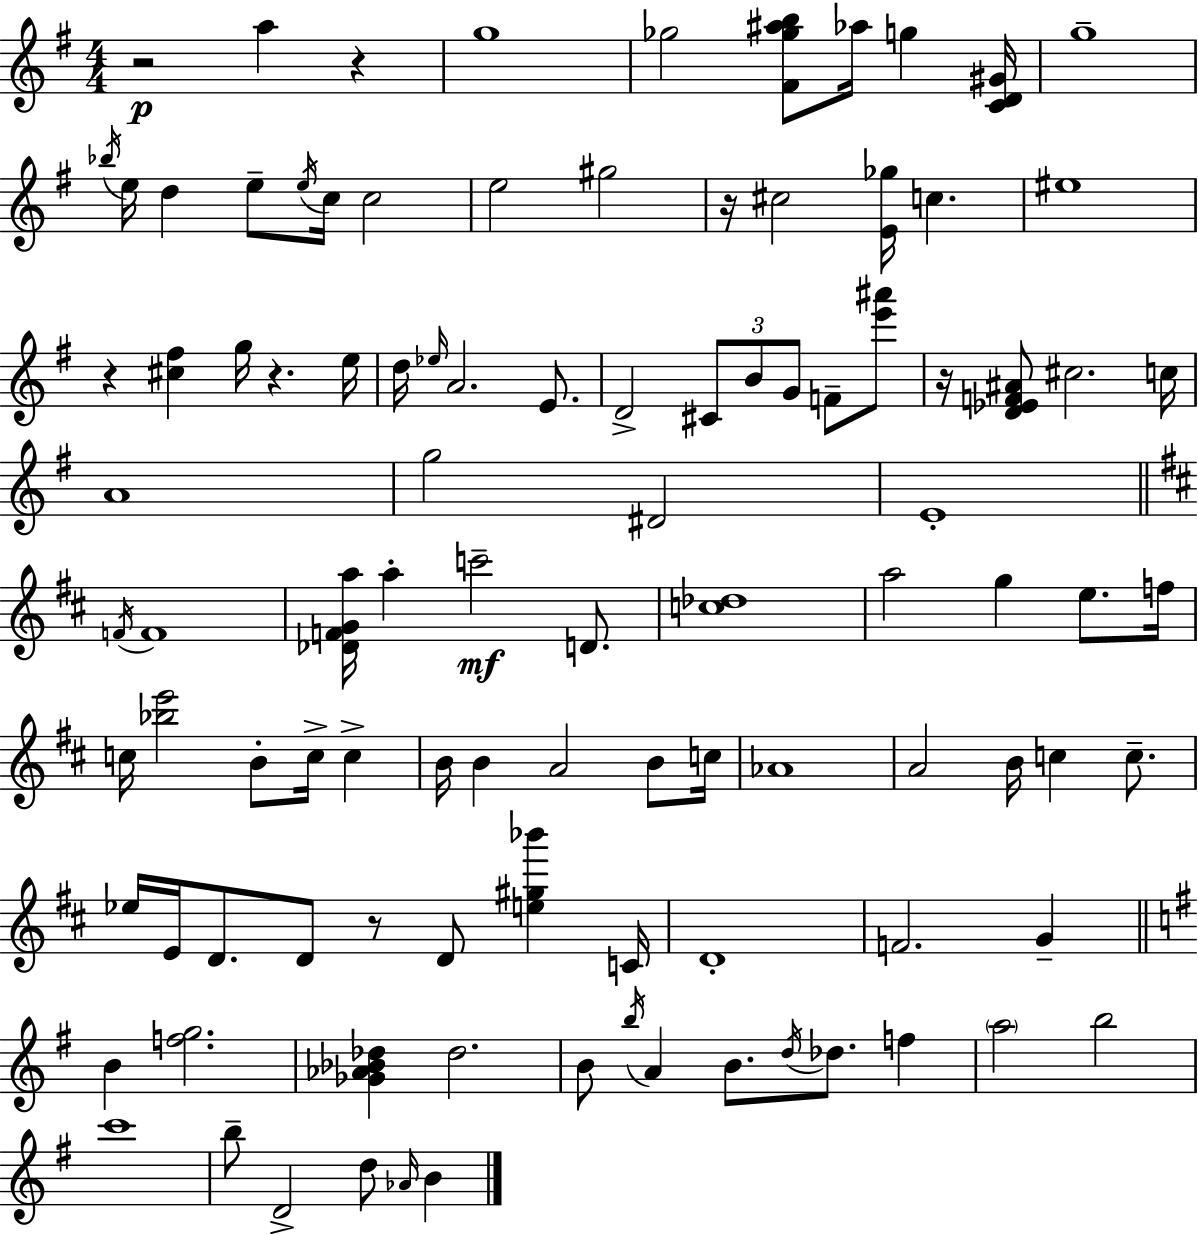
{
  \clef treble
  \numericTimeSignature
  \time 4/4
  \key e \minor
  r2\p a''4 r4 | g''1 | ges''2 <fis' ges'' ais'' b''>8 aes''16 g''4 <c' d' gis'>16 | g''1-- | \break \acciaccatura { bes''16 } e''16 d''4 e''8-- \acciaccatura { e''16 } c''16 c''2 | e''2 gis''2 | r16 cis''2 <e' ges''>16 c''4. | eis''1 | \break r4 <cis'' fis''>4 g''16 r4. e''16 | d''16 \grace { ees''16 } a'2. e'8. | d'2-> \tuplet 3/2 { cis'8 b'8 g'8 } f'8-- <e''' ais'''>8 | r16 <d' ees' f' ais'>8 cis''2. c''16 | \break a'1 | g''2 dis'2 | e'1-. | \bar "||" \break \key b \minor \acciaccatura { f'16 } f'1 | <des' f' g' a''>16 a''4-. c'''2--\mf d'8. | <c'' des''>1 | a''2 g''4 e''8. f''16 | \break c''16 <bes'' e'''>2 b'8-. c''16-> c''4-> | b'16 b'4 a'2 b'8 c''16 | aes'1 | a'2 b'16 c''4 c''8.-- | \break ees''16 e'16 d'8. d'8 r8 d'8 <e'' gis'' bes'''>4 c'16 | d'1-. | f'2. g'4-- | \bar "||" \break \key g \major b'4 <f'' g''>2. | <ges' aes' bes' des''>4 des''2. | b'8 \acciaccatura { b''16 } a'4 b'8. \acciaccatura { d''16 } des''8. f''4 | \parenthesize a''2 b''2 | \break c'''1 | b''8-- d'2-> d''8 \grace { aes'16 } b'4 | \bar "|."
}